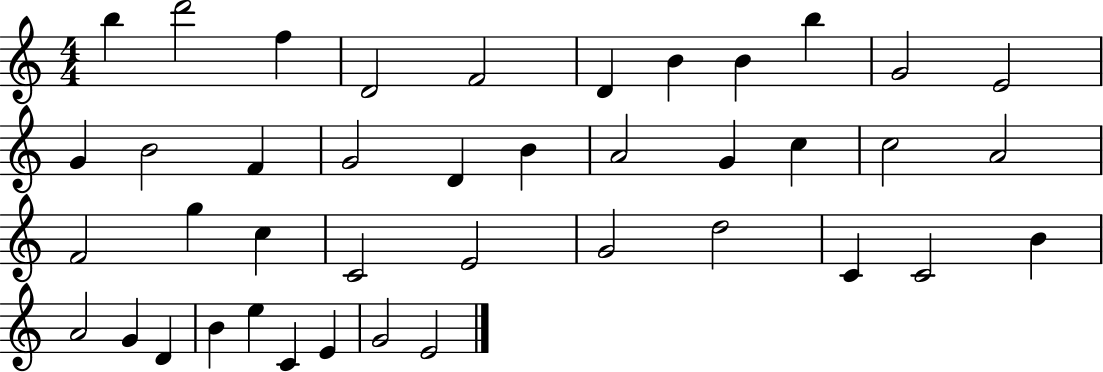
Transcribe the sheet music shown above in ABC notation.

X:1
T:
M:4/4
L:1/8
K:C
b2 d'4 f2 | D4 F4 | D2 B2 B2 b2 | G4 E4 |
G2 B4 F2 | G4 D2 B2 | A4 G2 c2 | c4 A4 |
F4 g2 c2 | C4 E4 | G4 d4 | C2 C4 B2 |
A4 G2 D2 | B2 e2 C2 E2 | G4 E4 |]